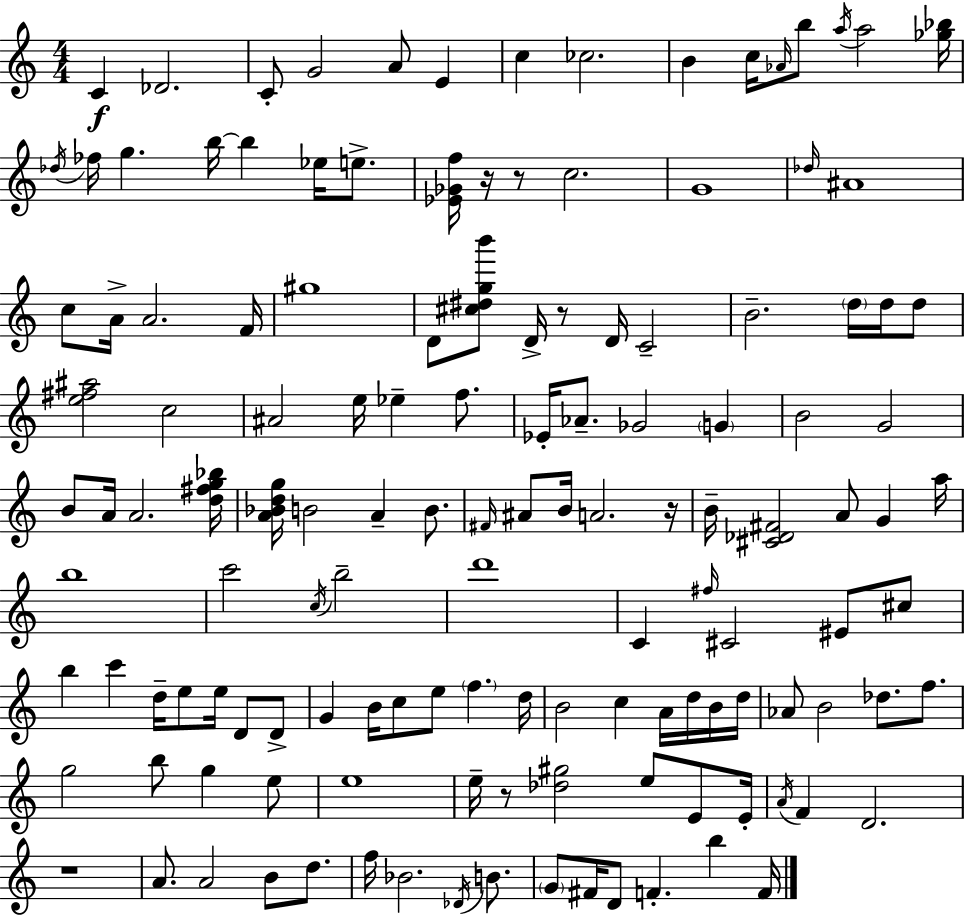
C4/q Db4/h. C4/e G4/h A4/e E4/q C5/q Cb5/h. B4/q C5/s {Ab4/s} B5/e {A5/s} A5/h [Gb5,Bb5]/s {Db5/s} Fb5/s G5/q. B5/s B5/q Eb5/s E5/e. [Eb4,Gb4,F5]/s R/s R/e C5/h. G4/w {Db5/s} A#4/w C5/e A4/s A4/h. F4/s G#5/w D4/e [C#5,D#5,G5,B6]/e D4/s R/e D4/s C4/h B4/h. D5/s D5/s D5/e [E5,F#5,A#5]/h C5/h A#4/h E5/s Eb5/q F5/e. Eb4/s Ab4/e. Gb4/h G4/q B4/h G4/h B4/e A4/s A4/h. [D5,F#5,G5,Bb5]/s [A4,Bb4,D5,G5]/s B4/h A4/q B4/e. {F#4/s} A#4/e B4/s A4/h. R/s B4/s [C#4,Db4,F#4]/h A4/e G4/q A5/s B5/w C6/h {C5/s} B5/h D6/w C4/q {F#5/s} C#4/h E#4/e C#5/e B5/q C6/q D5/s E5/e E5/s D4/e D4/e G4/q B4/s C5/e E5/e F5/q. D5/s B4/h C5/q A4/s D5/s B4/s D5/s Ab4/e B4/h Db5/e. F5/e. G5/h B5/e G5/q E5/e E5/w E5/s R/e [Db5,G#5]/h E5/e E4/e E4/s {A4/s} F4/q D4/h. R/w A4/e. A4/h B4/e D5/e. F5/s Bb4/h. {Db4/s} B4/e. G4/e F#4/s D4/e F4/q. B5/q F4/s